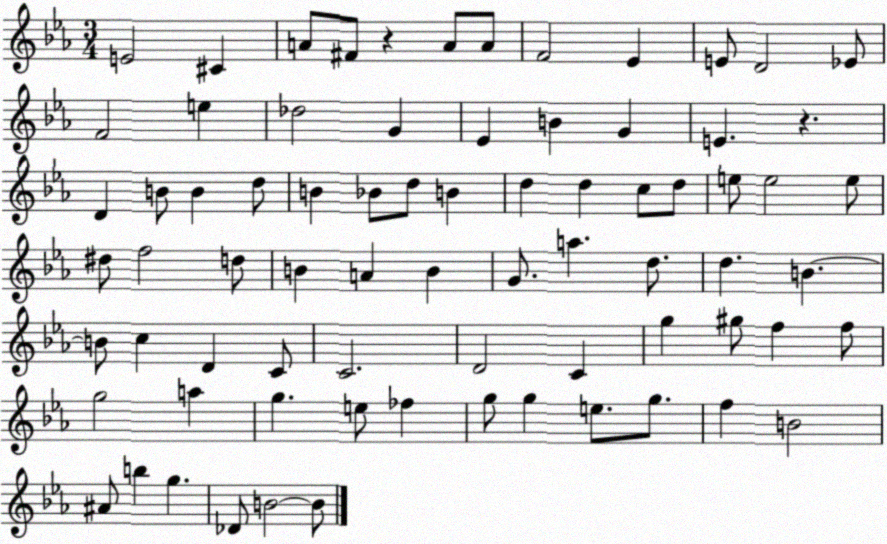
X:1
T:
M:3/4
L:1/8
K:Eb
=E4 ^C2 | =A ^F z2 =A =A | F4 E2 | =E D4 _E |
F4 =e2 | _d4 G2 | E2 =B2 G2 | =E3 z3 |
D2 =B =B2 d | =B2 _B d =B2 | d2 d2 c d | =e =e4 =e |
^d f4 =d | =B2 =A2 =B2 | G3/2 =a3 d3/2 | d3 =B3- |
=B c2 D2 C | C6 | D4 C2 | g2 ^g f2 f |
g4 =a2 | g3 =e _f2 | g g2 =e3/2 g3/2 | f2 =B4 |
^A =b2 g3 | _D =B4- =B |]